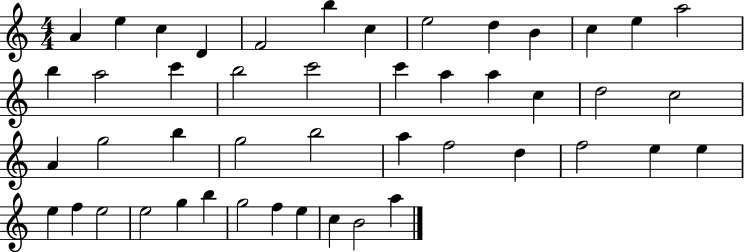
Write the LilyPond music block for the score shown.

{
  \clef treble
  \numericTimeSignature
  \time 4/4
  \key c \major
  a'4 e''4 c''4 d'4 | f'2 b''4 c''4 | e''2 d''4 b'4 | c''4 e''4 a''2 | \break b''4 a''2 c'''4 | b''2 c'''2 | c'''4 a''4 a''4 c''4 | d''2 c''2 | \break a'4 g''2 b''4 | g''2 b''2 | a''4 f''2 d''4 | f''2 e''4 e''4 | \break e''4 f''4 e''2 | e''2 g''4 b''4 | g''2 f''4 e''4 | c''4 b'2 a''4 | \break \bar "|."
}